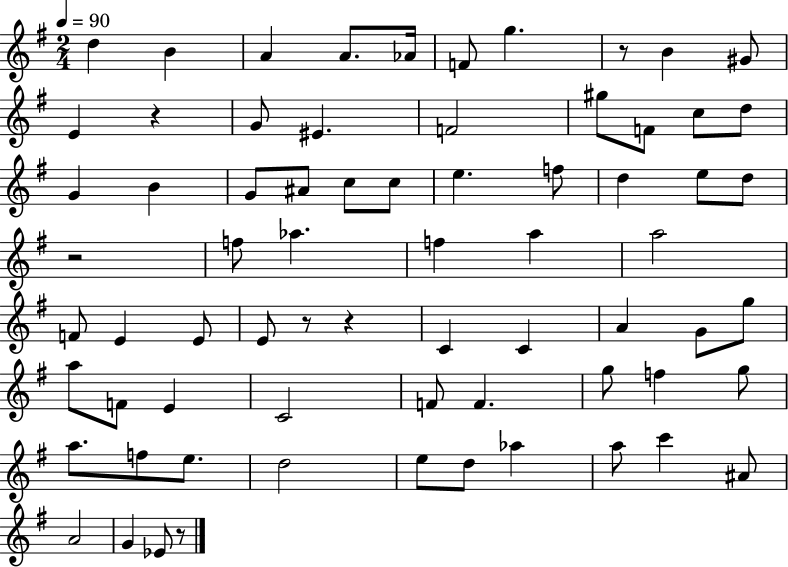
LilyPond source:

{
  \clef treble
  \numericTimeSignature
  \time 2/4
  \key g \major
  \tempo 4 = 90
  d''4 b'4 | a'4 a'8. aes'16 | f'8 g''4. | r8 b'4 gis'8 | \break e'4 r4 | g'8 eis'4. | f'2 | gis''8 f'8 c''8 d''8 | \break g'4 b'4 | g'8 ais'8 c''8 c''8 | e''4. f''8 | d''4 e''8 d''8 | \break r2 | f''8 aes''4. | f''4 a''4 | a''2 | \break f'8 e'4 e'8 | e'8 r8 r4 | c'4 c'4 | a'4 g'8 g''8 | \break a''8 f'8 e'4 | c'2 | f'8 f'4. | g''8 f''4 g''8 | \break a''8. f''8 e''8. | d''2 | e''8 d''8 aes''4 | a''8 c'''4 ais'8 | \break a'2 | g'4 ees'8 r8 | \bar "|."
}